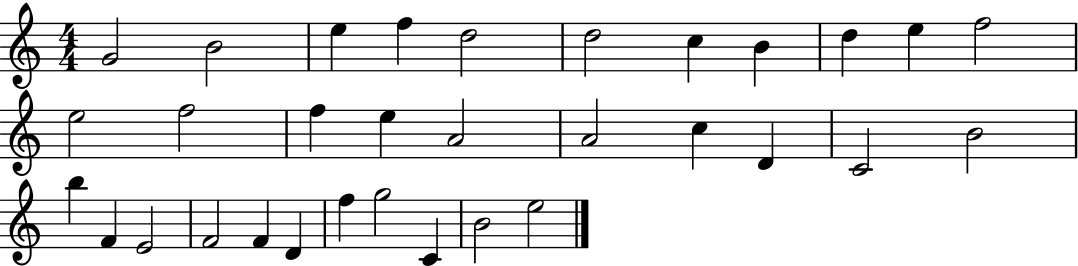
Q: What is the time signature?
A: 4/4